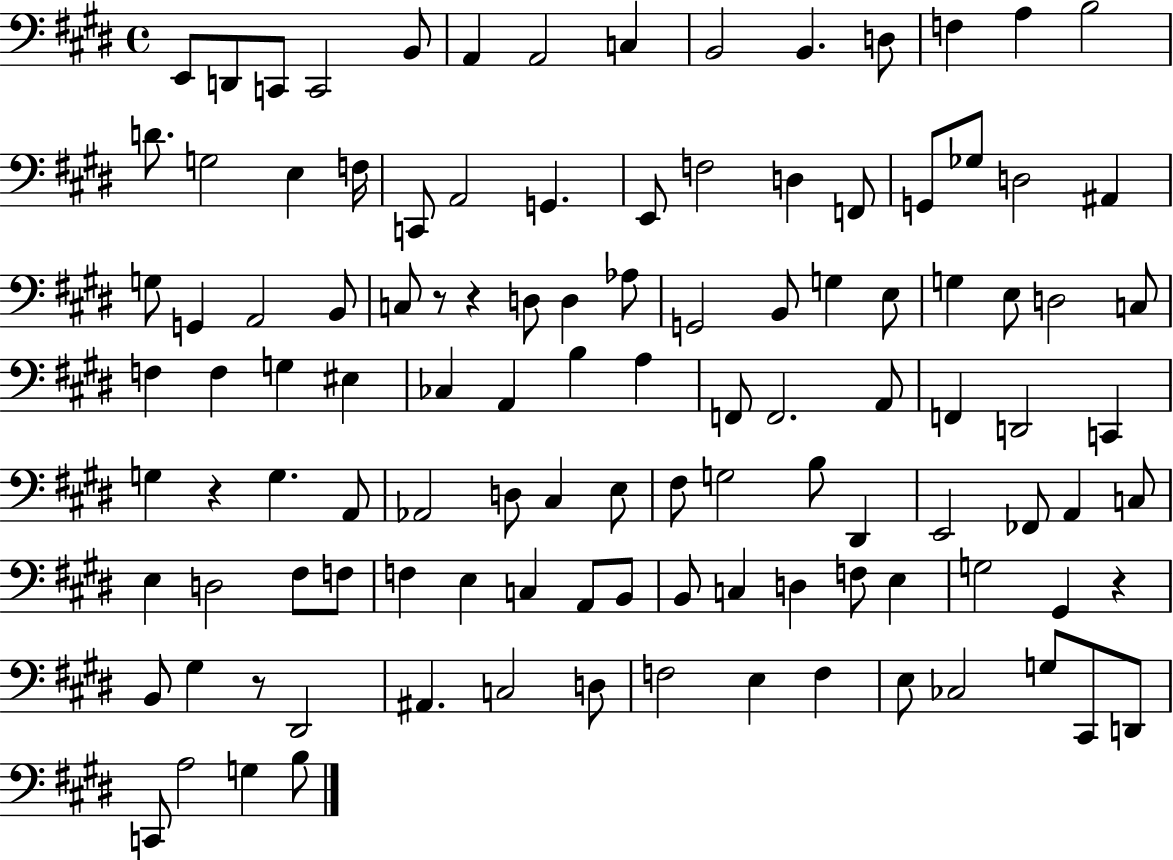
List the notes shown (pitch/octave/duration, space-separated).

E2/e D2/e C2/e C2/h B2/e A2/q A2/h C3/q B2/h B2/q. D3/e F3/q A3/q B3/h D4/e. G3/h E3/q F3/s C2/e A2/h G2/q. E2/e F3/h D3/q F2/e G2/e Gb3/e D3/h A#2/q G3/e G2/q A2/h B2/e C3/e R/e R/q D3/e D3/q Ab3/e G2/h B2/e G3/q E3/e G3/q E3/e D3/h C3/e F3/q F3/q G3/q E#3/q Cb3/q A2/q B3/q A3/q F2/e F2/h. A2/e F2/q D2/h C2/q G3/q R/q G3/q. A2/e Ab2/h D3/e C#3/q E3/e F#3/e G3/h B3/e D#2/q E2/h Fb2/e A2/q C3/e E3/q D3/h F#3/e F3/e F3/q E3/q C3/q A2/e B2/e B2/e C3/q D3/q F3/e E3/q G3/h G#2/q R/q B2/e G#3/q R/e D#2/h A#2/q. C3/h D3/e F3/h E3/q F3/q E3/e Cb3/h G3/e C#2/e D2/e C2/e A3/h G3/q B3/e